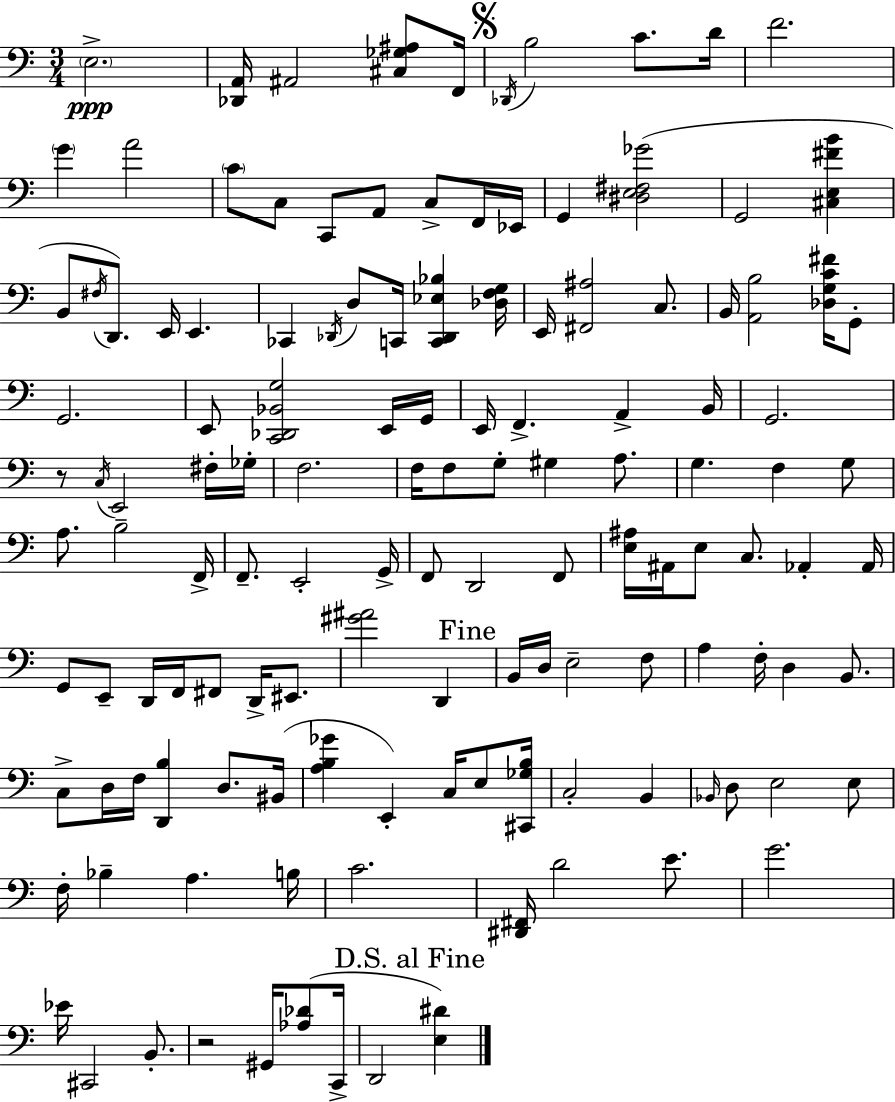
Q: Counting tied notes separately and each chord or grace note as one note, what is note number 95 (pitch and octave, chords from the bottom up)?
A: D3